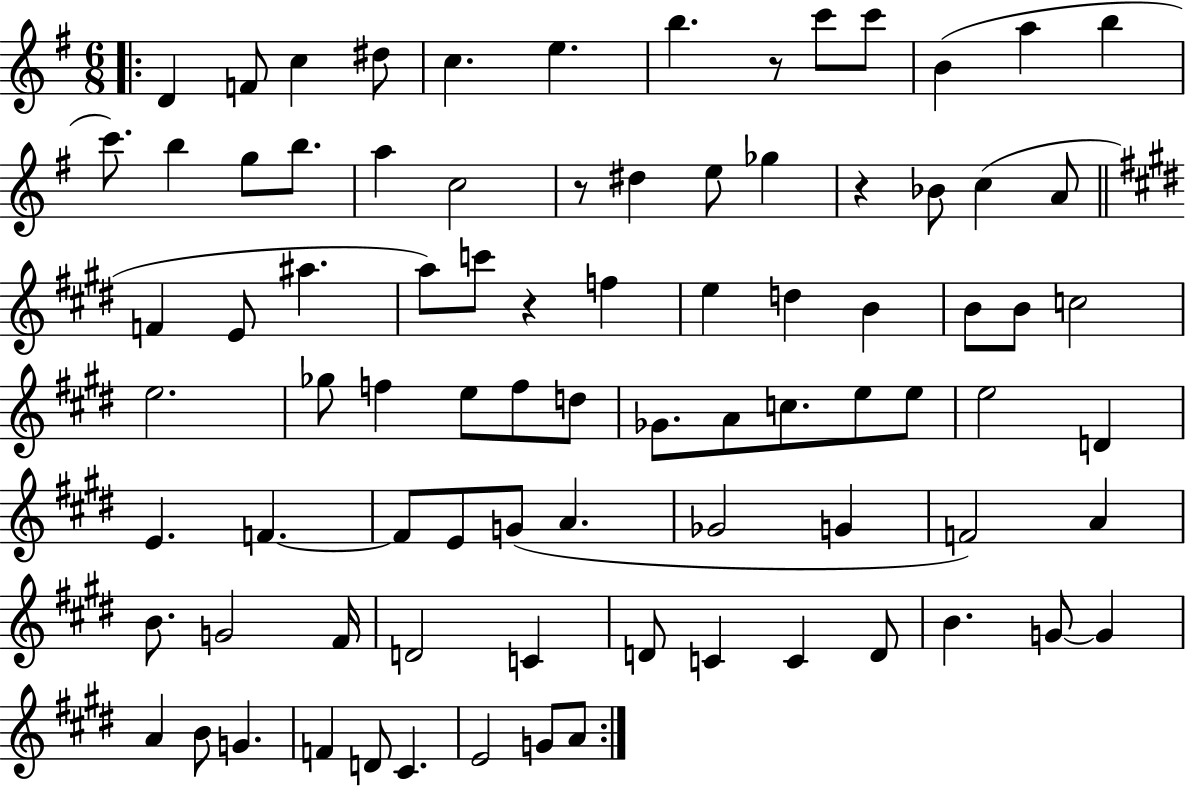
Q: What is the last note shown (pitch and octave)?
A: A4